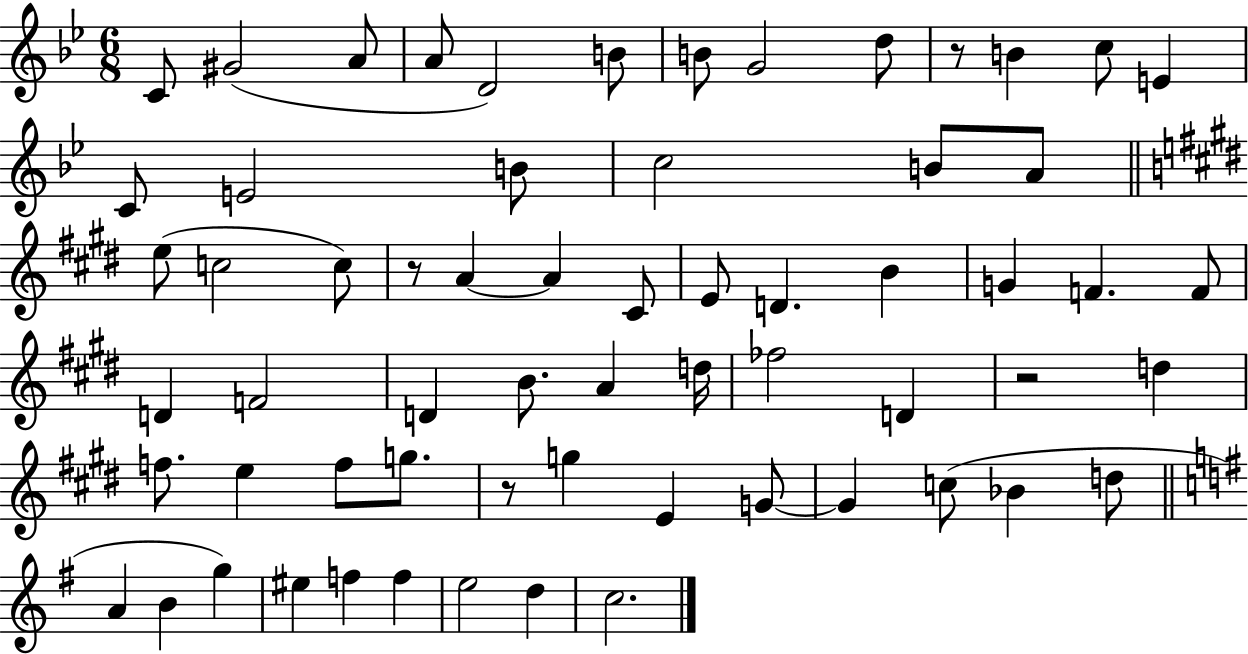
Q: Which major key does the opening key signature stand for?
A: Bb major